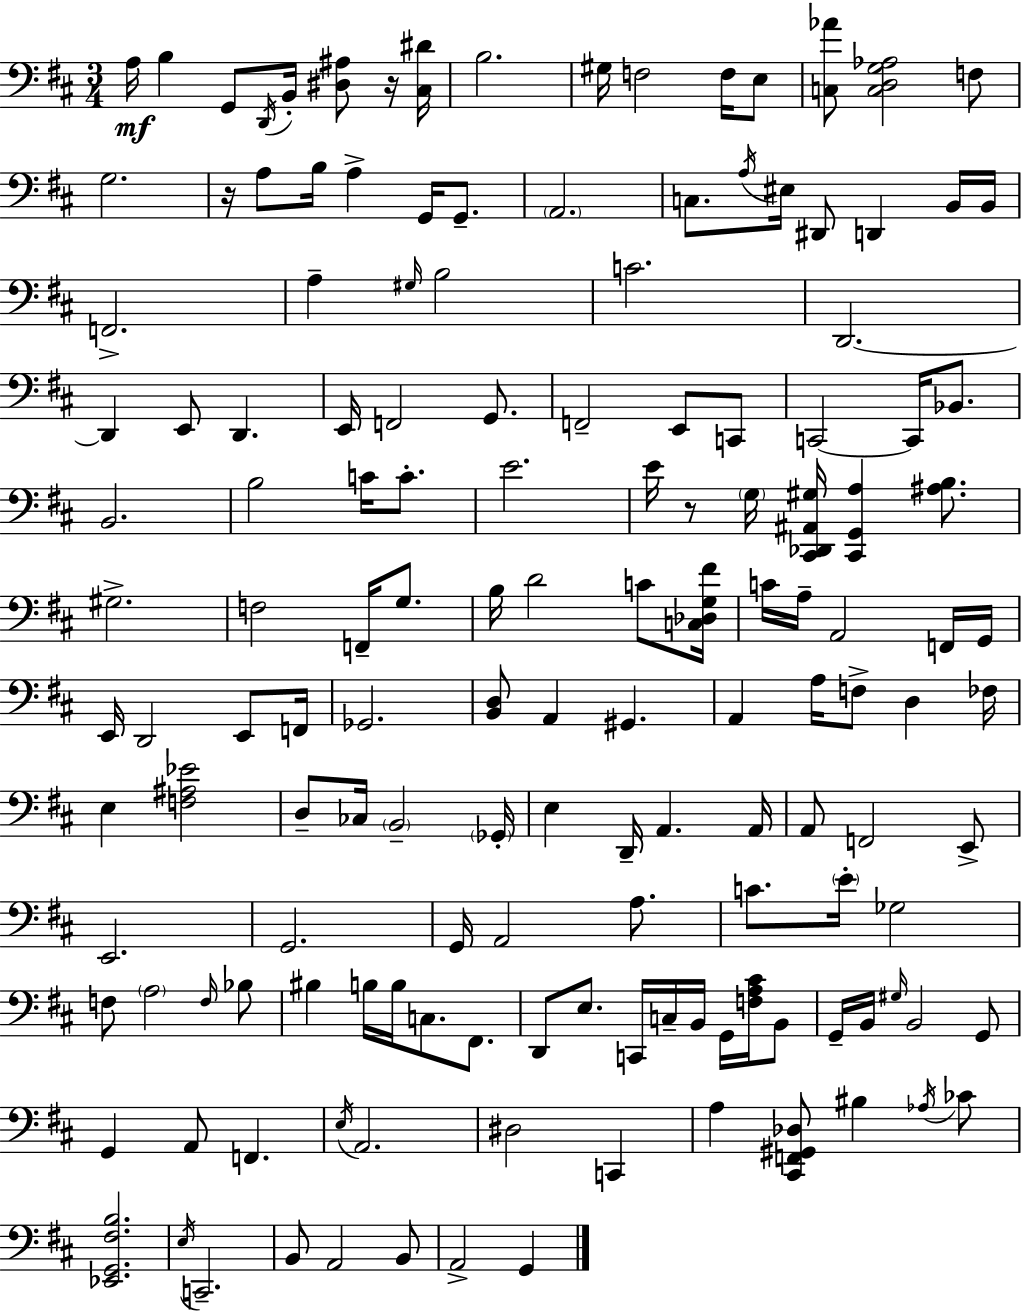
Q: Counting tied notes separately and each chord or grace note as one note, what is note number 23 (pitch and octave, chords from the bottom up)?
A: C3